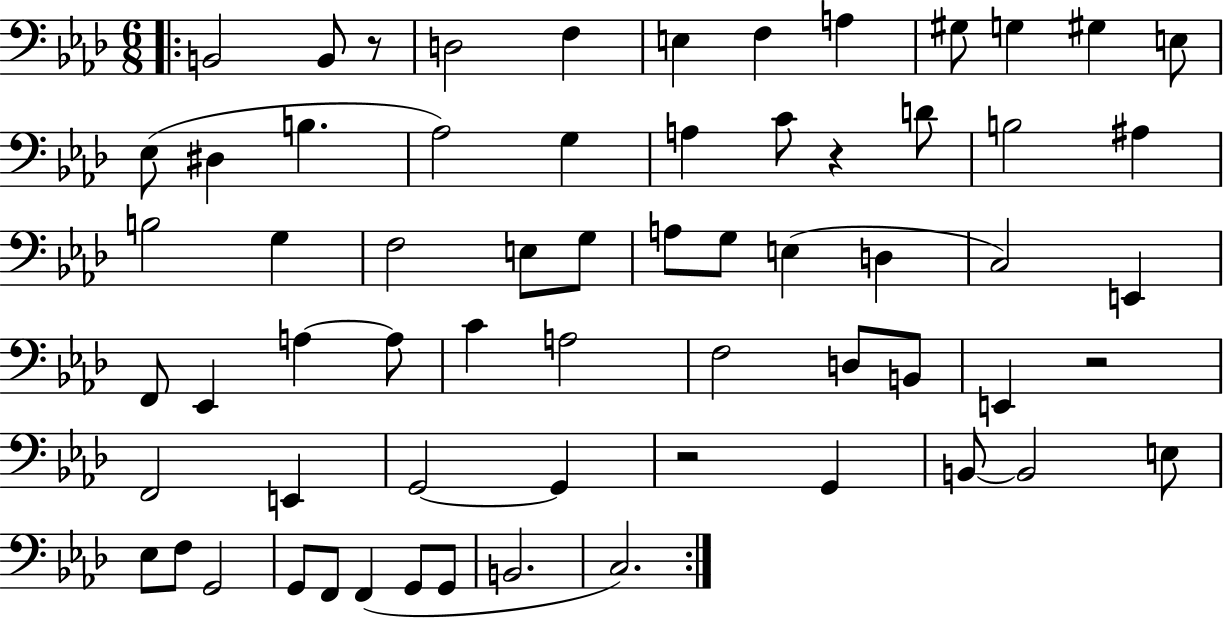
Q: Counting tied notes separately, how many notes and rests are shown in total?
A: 64